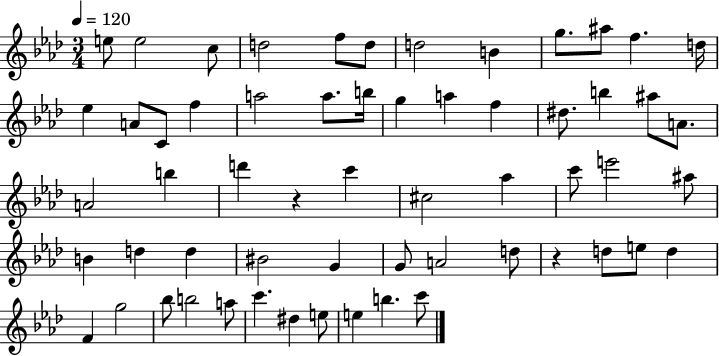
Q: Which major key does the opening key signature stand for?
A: Ab major